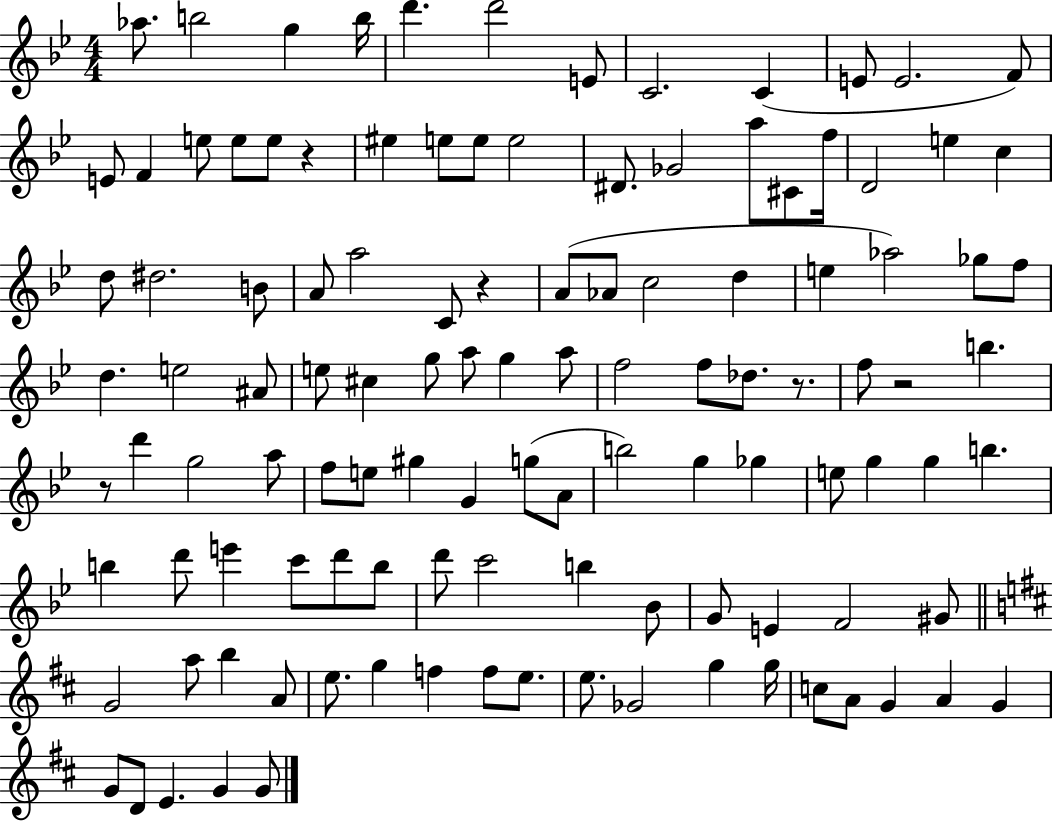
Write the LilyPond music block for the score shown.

{
  \clef treble
  \numericTimeSignature
  \time 4/4
  \key bes \major
  aes''8. b''2 g''4 b''16 | d'''4. d'''2 e'8 | c'2. c'4( | e'8 e'2. f'8) | \break e'8 f'4 e''8 e''8 e''8 r4 | eis''4 e''8 e''8 e''2 | dis'8. ges'2 a''8 cis'8 f''16 | d'2 e''4 c''4 | \break d''8 dis''2. b'8 | a'8 a''2 c'8 r4 | a'8( aes'8 c''2 d''4 | e''4 aes''2) ges''8 f''8 | \break d''4. e''2 ais'8 | e''8 cis''4 g''8 a''8 g''4 a''8 | f''2 f''8 des''8. r8. | f''8 r2 b''4. | \break r8 d'''4 g''2 a''8 | f''8 e''8 gis''4 g'4 g''8( a'8 | b''2) g''4 ges''4 | e''8 g''4 g''4 b''4. | \break b''4 d'''8 e'''4 c'''8 d'''8 b''8 | d'''8 c'''2 b''4 bes'8 | g'8 e'4 f'2 gis'8 | \bar "||" \break \key d \major g'2 a''8 b''4 a'8 | e''8. g''4 f''4 f''8 e''8. | e''8. ges'2 g''4 g''16 | c''8 a'8 g'4 a'4 g'4 | \break g'8 d'8 e'4. g'4 g'8 | \bar "|."
}